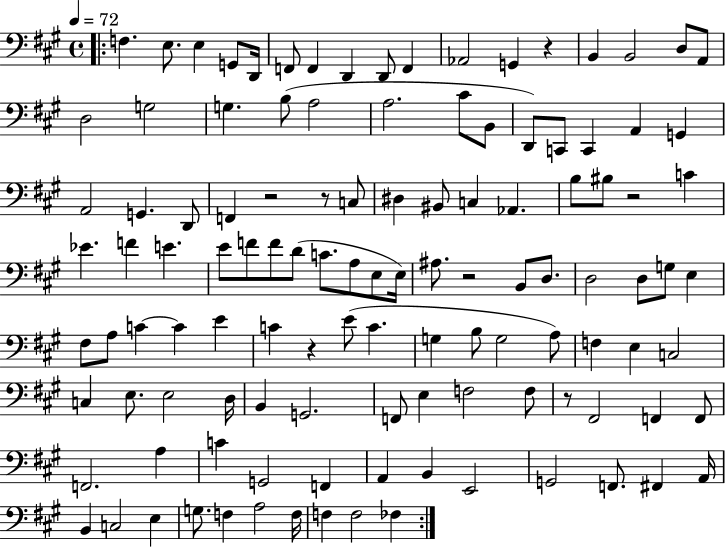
X:1
T:
M:C
L:1/8
Q:1/4=72
K:A clef=bass
|: =F,3 E,3/2 E,2 =G,, D,,/2 | =F,, =F,,2 D,,2 D,, =F,,2 | _A,,4 =G,,2 z2 | B,,2 B,,4 D, A,, |
D,4 =G,4 | =G,3 (B, A,4 | A,6 C B,, | D,,) =C,, =C,,2 A,,2 =G,,2 |
A,,4 =G,,3 D,, | =F,,2 z4 z =C, | ^D,2 ^B,, =C,2 _A,,3 | B, ^B, z4 =C2 |
_E3 =F2 =E3 | E =F =F (D =C3/2 A, E, E,/2) | ^A,3/2 z4 B,, D,3/2 | D,4 D, =G, E,2 |
F, A, =C2- =C2 E2 | =C2 z2 (E =C3 | =G,2 B, =G,4 A,) | =F,2 E,2 =C,4 |
=C,2 E,3/2 E,4 D,/2 | B,,2 =G,,6 | =F,, E,2 =F,4 =F, | z F,,4 =F,,2 =F,, |
=F,,6 A,2 | =C2 =G,,4 =F,,2 | A,,2 B,,2 E,,4 | =G,,4 =F,,3/2 ^F,,2 A,,/2 |
B,,2 =C,4 E,2 | =G,3/2 =F,2 A,4 =F,/2 | =F,2 =F,4 _F,2 :|